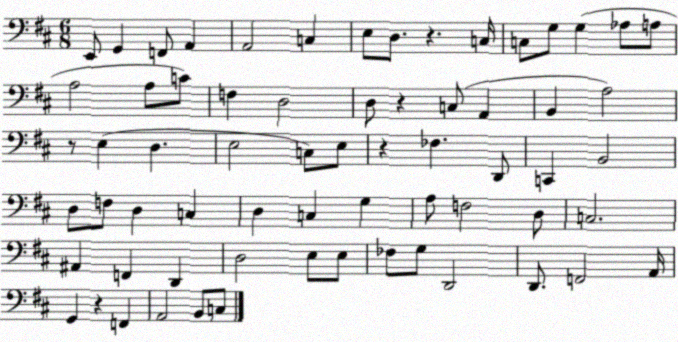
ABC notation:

X:1
T:
M:6/8
L:1/8
K:D clef=bass
E,, G,,2 =F,, A,,2 | A,,4 =C,2 | E, D,3/2 z3 =C,/2 | =C, G, (G,2 _A, =A, |
A,4 A, =C) | =F,2 D,4 | D, z2 (=C, A,,2 | B,,2 A,4) |
z (E,2 D,3 | E,4 =C,) E, | z2 _F,3 D,, | =C,,2 B,,4 |
D, =F, D,2 =C,2 | D,2 =C,2 G,2 | A, =F,4 D, | =C,6 |
^A,,2 =F,,2 D,,2 | D,4 E, E, | _F, G, D,,4 | D,,3/2 =F,,4 A,,/2 |
G,,2 z2 =F,,2 | A,,4 B,, =C, |]